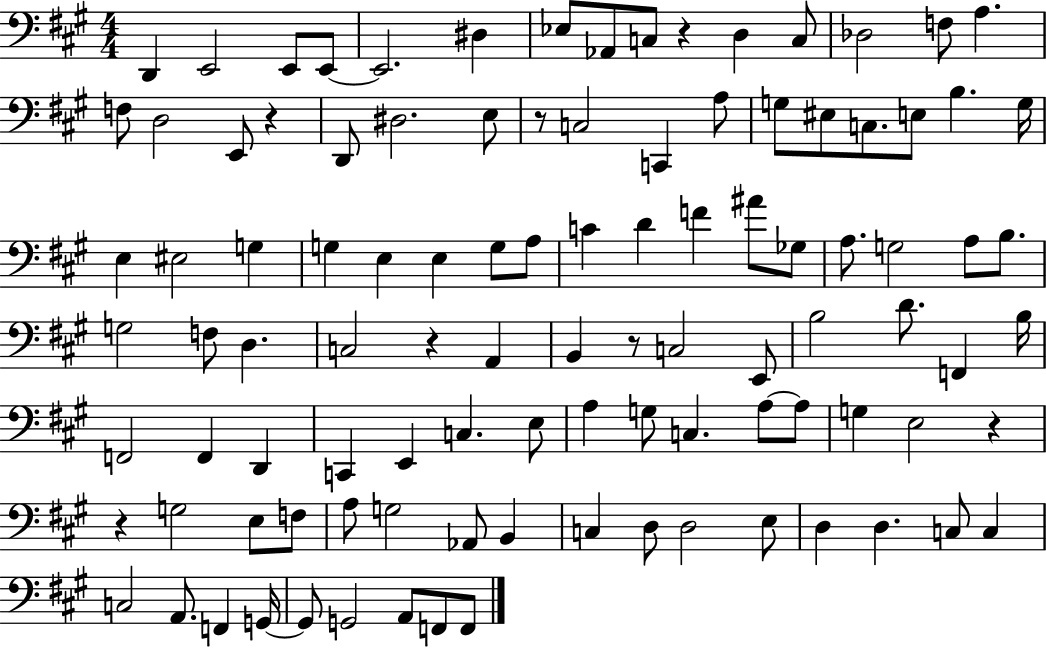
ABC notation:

X:1
T:
M:4/4
L:1/8
K:A clef=bass
D,,2 E,,4 E,, E,,- | E,,6 ^D,2 | _E, _A,, =C, z2 D,2 =C, | _D,4 =F, A,3 |
=F, D,4 E,, z2 | D,, ^D,6 E, | z =C,4 =C,,2 A, | =G, ^E, =C,3/2 =E, B,3 =G,/2 |
E,2 ^E,4 =G,2 | =G,2 E,2 E,2 =G, A, | =C2 D2 =F2 ^A _G, | A,3/2 =G,4 A, B,3/2 |
=G,4 =F, D,3 | =C,4 z2 A,,2 | B,,2 z =C,4 E,, | B,4 D3/2 =F,,2 B,/2 |
=F,,4 =F,,2 D,,2 | =C,,2 E,,2 =C,3 E, | A,2 =G, =C,3 A,- A, | =G,2 E,4 z2 |
z2 =G,4 E, =F, | A, =G,4 _A,, B,,2 | =C,2 D, D,4 E, | D,2 D,3 =C, =C,2 |
=C,4 A,,3/2 =F,,2 =G,,/2- | =G,, =G,,4 A,, =F,, =F,, |]